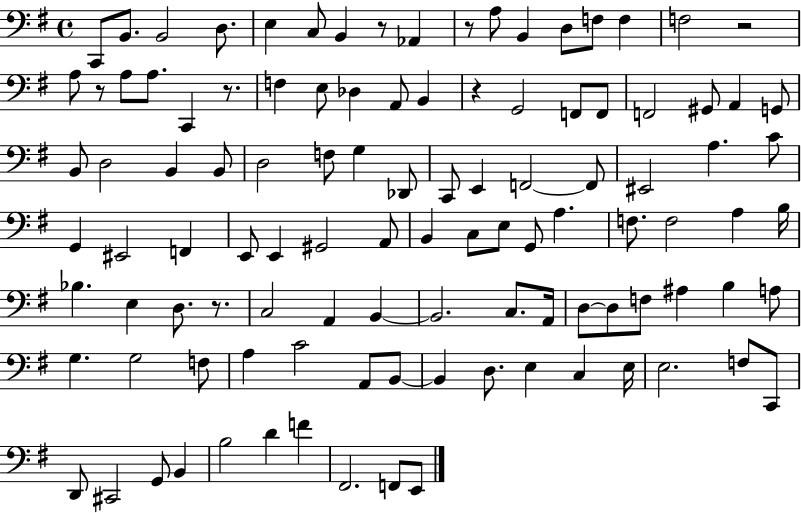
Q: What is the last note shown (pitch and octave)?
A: E2